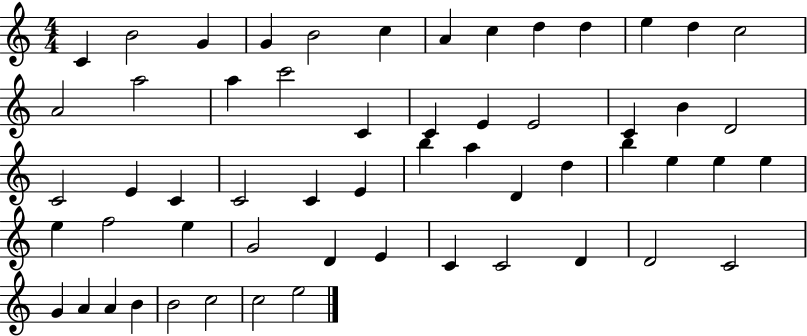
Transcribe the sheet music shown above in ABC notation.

X:1
T:
M:4/4
L:1/8
K:C
C2 B4 G2 | G2 B4 c2 | A2 c2 d2 d2 | e2 d2 c4 |
A4 a4 | a2 c'4 C2 | C2 E2 E4 | C2 B2 D4 |
C4 E2 C2 | C4 C2 E2 | b2 a2 D2 d2 | b2 e2 e2 e2 |
e2 f4 e2 | G4 D2 E2 | C2 C4 D2 | D4 C4 |
G2 A2 A2 B2 | B4 c4 | c4 e4 |]